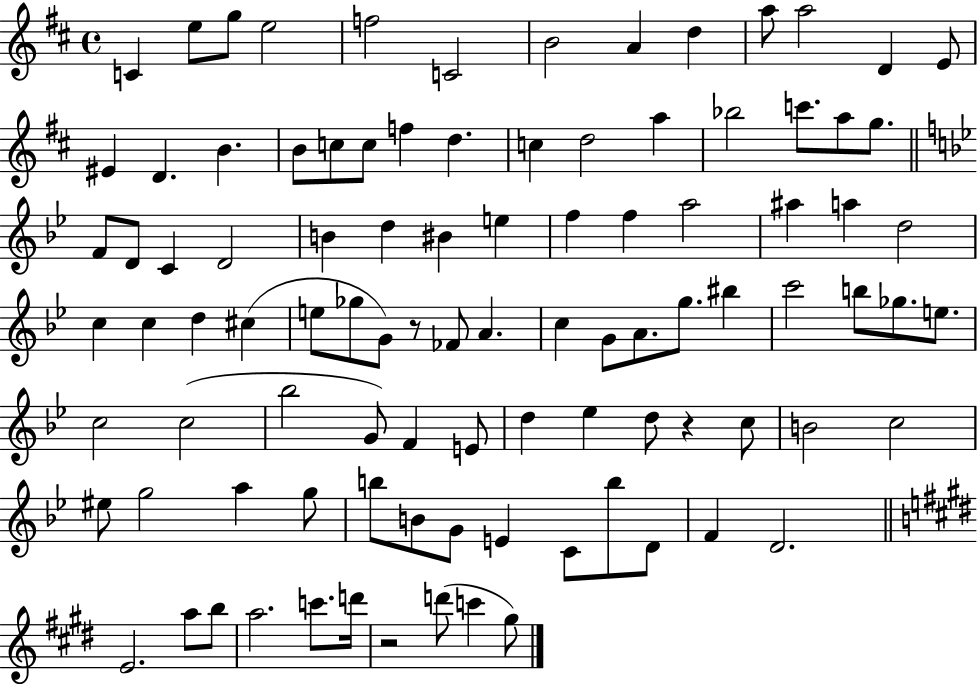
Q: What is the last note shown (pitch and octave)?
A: G#5